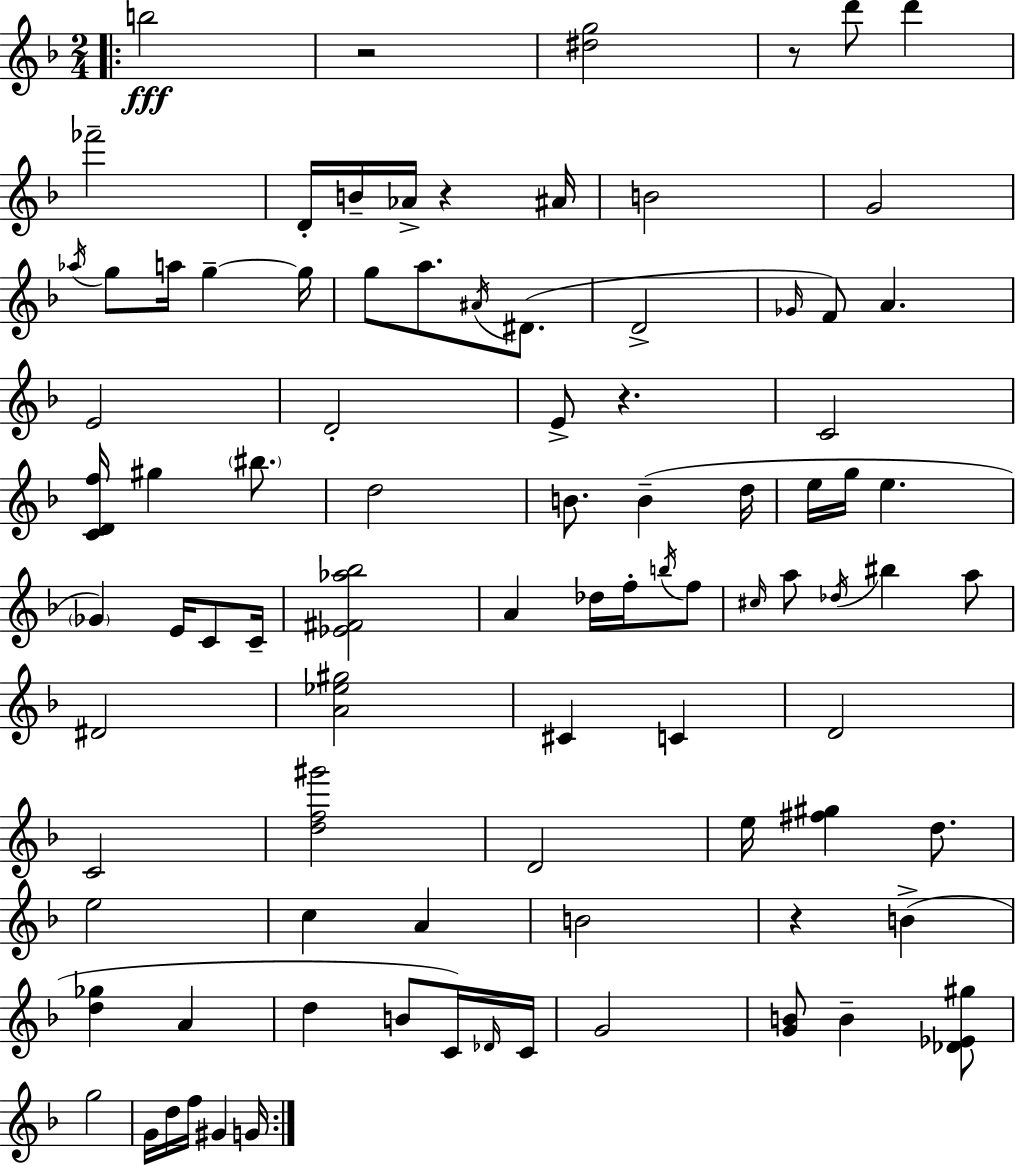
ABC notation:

X:1
T:
M:2/4
L:1/8
K:Dm
|: !fff!=b4 | z4 | [^dg]4 | z d' d'2 |
!tenuto!_f'4 | .D/2 !tenuto!=B/2 !accent!_A/2 z2 ^A/2 | =B4 | G4 |
{/_a/2} g =a/2 !tenuto!g2- g/2 | g a3/2 {/^A/2} (^D3/2 | !accent!D4 | {_G/2} F) A3 |
E4 | .D4 | !accent!E z3 | C4 |
[CDf]/2 ^g2 ^b3/2 | d4 | =B3/2 (!tenuto!=B2 d/2 | e/2 g/2 e3 |
_G2) E/2 C !tenuto!C/2 | [_E^F_ab]4 | A2 _d/2 .f/2 {/=b/2} f | {^c/2} a {/_d/2} ^b2 a |
^D4 | [A_e^g]4 | ^C2 =C2 | D4 |
C4 | [df^g']4 | D4 | e/2 [^f^g]2 d3/2 |
e4 | c2 A2 | =B4 | z2 (!accent!=B2 |
[d_g]2 A2 | d2 =B C/2) {_D/2} C/2 | G4 | [G=B] !tenuto!=B2 [_D_E^g] |
g4 | G/2 d/2 f/2 ^G2 =G/2 :|